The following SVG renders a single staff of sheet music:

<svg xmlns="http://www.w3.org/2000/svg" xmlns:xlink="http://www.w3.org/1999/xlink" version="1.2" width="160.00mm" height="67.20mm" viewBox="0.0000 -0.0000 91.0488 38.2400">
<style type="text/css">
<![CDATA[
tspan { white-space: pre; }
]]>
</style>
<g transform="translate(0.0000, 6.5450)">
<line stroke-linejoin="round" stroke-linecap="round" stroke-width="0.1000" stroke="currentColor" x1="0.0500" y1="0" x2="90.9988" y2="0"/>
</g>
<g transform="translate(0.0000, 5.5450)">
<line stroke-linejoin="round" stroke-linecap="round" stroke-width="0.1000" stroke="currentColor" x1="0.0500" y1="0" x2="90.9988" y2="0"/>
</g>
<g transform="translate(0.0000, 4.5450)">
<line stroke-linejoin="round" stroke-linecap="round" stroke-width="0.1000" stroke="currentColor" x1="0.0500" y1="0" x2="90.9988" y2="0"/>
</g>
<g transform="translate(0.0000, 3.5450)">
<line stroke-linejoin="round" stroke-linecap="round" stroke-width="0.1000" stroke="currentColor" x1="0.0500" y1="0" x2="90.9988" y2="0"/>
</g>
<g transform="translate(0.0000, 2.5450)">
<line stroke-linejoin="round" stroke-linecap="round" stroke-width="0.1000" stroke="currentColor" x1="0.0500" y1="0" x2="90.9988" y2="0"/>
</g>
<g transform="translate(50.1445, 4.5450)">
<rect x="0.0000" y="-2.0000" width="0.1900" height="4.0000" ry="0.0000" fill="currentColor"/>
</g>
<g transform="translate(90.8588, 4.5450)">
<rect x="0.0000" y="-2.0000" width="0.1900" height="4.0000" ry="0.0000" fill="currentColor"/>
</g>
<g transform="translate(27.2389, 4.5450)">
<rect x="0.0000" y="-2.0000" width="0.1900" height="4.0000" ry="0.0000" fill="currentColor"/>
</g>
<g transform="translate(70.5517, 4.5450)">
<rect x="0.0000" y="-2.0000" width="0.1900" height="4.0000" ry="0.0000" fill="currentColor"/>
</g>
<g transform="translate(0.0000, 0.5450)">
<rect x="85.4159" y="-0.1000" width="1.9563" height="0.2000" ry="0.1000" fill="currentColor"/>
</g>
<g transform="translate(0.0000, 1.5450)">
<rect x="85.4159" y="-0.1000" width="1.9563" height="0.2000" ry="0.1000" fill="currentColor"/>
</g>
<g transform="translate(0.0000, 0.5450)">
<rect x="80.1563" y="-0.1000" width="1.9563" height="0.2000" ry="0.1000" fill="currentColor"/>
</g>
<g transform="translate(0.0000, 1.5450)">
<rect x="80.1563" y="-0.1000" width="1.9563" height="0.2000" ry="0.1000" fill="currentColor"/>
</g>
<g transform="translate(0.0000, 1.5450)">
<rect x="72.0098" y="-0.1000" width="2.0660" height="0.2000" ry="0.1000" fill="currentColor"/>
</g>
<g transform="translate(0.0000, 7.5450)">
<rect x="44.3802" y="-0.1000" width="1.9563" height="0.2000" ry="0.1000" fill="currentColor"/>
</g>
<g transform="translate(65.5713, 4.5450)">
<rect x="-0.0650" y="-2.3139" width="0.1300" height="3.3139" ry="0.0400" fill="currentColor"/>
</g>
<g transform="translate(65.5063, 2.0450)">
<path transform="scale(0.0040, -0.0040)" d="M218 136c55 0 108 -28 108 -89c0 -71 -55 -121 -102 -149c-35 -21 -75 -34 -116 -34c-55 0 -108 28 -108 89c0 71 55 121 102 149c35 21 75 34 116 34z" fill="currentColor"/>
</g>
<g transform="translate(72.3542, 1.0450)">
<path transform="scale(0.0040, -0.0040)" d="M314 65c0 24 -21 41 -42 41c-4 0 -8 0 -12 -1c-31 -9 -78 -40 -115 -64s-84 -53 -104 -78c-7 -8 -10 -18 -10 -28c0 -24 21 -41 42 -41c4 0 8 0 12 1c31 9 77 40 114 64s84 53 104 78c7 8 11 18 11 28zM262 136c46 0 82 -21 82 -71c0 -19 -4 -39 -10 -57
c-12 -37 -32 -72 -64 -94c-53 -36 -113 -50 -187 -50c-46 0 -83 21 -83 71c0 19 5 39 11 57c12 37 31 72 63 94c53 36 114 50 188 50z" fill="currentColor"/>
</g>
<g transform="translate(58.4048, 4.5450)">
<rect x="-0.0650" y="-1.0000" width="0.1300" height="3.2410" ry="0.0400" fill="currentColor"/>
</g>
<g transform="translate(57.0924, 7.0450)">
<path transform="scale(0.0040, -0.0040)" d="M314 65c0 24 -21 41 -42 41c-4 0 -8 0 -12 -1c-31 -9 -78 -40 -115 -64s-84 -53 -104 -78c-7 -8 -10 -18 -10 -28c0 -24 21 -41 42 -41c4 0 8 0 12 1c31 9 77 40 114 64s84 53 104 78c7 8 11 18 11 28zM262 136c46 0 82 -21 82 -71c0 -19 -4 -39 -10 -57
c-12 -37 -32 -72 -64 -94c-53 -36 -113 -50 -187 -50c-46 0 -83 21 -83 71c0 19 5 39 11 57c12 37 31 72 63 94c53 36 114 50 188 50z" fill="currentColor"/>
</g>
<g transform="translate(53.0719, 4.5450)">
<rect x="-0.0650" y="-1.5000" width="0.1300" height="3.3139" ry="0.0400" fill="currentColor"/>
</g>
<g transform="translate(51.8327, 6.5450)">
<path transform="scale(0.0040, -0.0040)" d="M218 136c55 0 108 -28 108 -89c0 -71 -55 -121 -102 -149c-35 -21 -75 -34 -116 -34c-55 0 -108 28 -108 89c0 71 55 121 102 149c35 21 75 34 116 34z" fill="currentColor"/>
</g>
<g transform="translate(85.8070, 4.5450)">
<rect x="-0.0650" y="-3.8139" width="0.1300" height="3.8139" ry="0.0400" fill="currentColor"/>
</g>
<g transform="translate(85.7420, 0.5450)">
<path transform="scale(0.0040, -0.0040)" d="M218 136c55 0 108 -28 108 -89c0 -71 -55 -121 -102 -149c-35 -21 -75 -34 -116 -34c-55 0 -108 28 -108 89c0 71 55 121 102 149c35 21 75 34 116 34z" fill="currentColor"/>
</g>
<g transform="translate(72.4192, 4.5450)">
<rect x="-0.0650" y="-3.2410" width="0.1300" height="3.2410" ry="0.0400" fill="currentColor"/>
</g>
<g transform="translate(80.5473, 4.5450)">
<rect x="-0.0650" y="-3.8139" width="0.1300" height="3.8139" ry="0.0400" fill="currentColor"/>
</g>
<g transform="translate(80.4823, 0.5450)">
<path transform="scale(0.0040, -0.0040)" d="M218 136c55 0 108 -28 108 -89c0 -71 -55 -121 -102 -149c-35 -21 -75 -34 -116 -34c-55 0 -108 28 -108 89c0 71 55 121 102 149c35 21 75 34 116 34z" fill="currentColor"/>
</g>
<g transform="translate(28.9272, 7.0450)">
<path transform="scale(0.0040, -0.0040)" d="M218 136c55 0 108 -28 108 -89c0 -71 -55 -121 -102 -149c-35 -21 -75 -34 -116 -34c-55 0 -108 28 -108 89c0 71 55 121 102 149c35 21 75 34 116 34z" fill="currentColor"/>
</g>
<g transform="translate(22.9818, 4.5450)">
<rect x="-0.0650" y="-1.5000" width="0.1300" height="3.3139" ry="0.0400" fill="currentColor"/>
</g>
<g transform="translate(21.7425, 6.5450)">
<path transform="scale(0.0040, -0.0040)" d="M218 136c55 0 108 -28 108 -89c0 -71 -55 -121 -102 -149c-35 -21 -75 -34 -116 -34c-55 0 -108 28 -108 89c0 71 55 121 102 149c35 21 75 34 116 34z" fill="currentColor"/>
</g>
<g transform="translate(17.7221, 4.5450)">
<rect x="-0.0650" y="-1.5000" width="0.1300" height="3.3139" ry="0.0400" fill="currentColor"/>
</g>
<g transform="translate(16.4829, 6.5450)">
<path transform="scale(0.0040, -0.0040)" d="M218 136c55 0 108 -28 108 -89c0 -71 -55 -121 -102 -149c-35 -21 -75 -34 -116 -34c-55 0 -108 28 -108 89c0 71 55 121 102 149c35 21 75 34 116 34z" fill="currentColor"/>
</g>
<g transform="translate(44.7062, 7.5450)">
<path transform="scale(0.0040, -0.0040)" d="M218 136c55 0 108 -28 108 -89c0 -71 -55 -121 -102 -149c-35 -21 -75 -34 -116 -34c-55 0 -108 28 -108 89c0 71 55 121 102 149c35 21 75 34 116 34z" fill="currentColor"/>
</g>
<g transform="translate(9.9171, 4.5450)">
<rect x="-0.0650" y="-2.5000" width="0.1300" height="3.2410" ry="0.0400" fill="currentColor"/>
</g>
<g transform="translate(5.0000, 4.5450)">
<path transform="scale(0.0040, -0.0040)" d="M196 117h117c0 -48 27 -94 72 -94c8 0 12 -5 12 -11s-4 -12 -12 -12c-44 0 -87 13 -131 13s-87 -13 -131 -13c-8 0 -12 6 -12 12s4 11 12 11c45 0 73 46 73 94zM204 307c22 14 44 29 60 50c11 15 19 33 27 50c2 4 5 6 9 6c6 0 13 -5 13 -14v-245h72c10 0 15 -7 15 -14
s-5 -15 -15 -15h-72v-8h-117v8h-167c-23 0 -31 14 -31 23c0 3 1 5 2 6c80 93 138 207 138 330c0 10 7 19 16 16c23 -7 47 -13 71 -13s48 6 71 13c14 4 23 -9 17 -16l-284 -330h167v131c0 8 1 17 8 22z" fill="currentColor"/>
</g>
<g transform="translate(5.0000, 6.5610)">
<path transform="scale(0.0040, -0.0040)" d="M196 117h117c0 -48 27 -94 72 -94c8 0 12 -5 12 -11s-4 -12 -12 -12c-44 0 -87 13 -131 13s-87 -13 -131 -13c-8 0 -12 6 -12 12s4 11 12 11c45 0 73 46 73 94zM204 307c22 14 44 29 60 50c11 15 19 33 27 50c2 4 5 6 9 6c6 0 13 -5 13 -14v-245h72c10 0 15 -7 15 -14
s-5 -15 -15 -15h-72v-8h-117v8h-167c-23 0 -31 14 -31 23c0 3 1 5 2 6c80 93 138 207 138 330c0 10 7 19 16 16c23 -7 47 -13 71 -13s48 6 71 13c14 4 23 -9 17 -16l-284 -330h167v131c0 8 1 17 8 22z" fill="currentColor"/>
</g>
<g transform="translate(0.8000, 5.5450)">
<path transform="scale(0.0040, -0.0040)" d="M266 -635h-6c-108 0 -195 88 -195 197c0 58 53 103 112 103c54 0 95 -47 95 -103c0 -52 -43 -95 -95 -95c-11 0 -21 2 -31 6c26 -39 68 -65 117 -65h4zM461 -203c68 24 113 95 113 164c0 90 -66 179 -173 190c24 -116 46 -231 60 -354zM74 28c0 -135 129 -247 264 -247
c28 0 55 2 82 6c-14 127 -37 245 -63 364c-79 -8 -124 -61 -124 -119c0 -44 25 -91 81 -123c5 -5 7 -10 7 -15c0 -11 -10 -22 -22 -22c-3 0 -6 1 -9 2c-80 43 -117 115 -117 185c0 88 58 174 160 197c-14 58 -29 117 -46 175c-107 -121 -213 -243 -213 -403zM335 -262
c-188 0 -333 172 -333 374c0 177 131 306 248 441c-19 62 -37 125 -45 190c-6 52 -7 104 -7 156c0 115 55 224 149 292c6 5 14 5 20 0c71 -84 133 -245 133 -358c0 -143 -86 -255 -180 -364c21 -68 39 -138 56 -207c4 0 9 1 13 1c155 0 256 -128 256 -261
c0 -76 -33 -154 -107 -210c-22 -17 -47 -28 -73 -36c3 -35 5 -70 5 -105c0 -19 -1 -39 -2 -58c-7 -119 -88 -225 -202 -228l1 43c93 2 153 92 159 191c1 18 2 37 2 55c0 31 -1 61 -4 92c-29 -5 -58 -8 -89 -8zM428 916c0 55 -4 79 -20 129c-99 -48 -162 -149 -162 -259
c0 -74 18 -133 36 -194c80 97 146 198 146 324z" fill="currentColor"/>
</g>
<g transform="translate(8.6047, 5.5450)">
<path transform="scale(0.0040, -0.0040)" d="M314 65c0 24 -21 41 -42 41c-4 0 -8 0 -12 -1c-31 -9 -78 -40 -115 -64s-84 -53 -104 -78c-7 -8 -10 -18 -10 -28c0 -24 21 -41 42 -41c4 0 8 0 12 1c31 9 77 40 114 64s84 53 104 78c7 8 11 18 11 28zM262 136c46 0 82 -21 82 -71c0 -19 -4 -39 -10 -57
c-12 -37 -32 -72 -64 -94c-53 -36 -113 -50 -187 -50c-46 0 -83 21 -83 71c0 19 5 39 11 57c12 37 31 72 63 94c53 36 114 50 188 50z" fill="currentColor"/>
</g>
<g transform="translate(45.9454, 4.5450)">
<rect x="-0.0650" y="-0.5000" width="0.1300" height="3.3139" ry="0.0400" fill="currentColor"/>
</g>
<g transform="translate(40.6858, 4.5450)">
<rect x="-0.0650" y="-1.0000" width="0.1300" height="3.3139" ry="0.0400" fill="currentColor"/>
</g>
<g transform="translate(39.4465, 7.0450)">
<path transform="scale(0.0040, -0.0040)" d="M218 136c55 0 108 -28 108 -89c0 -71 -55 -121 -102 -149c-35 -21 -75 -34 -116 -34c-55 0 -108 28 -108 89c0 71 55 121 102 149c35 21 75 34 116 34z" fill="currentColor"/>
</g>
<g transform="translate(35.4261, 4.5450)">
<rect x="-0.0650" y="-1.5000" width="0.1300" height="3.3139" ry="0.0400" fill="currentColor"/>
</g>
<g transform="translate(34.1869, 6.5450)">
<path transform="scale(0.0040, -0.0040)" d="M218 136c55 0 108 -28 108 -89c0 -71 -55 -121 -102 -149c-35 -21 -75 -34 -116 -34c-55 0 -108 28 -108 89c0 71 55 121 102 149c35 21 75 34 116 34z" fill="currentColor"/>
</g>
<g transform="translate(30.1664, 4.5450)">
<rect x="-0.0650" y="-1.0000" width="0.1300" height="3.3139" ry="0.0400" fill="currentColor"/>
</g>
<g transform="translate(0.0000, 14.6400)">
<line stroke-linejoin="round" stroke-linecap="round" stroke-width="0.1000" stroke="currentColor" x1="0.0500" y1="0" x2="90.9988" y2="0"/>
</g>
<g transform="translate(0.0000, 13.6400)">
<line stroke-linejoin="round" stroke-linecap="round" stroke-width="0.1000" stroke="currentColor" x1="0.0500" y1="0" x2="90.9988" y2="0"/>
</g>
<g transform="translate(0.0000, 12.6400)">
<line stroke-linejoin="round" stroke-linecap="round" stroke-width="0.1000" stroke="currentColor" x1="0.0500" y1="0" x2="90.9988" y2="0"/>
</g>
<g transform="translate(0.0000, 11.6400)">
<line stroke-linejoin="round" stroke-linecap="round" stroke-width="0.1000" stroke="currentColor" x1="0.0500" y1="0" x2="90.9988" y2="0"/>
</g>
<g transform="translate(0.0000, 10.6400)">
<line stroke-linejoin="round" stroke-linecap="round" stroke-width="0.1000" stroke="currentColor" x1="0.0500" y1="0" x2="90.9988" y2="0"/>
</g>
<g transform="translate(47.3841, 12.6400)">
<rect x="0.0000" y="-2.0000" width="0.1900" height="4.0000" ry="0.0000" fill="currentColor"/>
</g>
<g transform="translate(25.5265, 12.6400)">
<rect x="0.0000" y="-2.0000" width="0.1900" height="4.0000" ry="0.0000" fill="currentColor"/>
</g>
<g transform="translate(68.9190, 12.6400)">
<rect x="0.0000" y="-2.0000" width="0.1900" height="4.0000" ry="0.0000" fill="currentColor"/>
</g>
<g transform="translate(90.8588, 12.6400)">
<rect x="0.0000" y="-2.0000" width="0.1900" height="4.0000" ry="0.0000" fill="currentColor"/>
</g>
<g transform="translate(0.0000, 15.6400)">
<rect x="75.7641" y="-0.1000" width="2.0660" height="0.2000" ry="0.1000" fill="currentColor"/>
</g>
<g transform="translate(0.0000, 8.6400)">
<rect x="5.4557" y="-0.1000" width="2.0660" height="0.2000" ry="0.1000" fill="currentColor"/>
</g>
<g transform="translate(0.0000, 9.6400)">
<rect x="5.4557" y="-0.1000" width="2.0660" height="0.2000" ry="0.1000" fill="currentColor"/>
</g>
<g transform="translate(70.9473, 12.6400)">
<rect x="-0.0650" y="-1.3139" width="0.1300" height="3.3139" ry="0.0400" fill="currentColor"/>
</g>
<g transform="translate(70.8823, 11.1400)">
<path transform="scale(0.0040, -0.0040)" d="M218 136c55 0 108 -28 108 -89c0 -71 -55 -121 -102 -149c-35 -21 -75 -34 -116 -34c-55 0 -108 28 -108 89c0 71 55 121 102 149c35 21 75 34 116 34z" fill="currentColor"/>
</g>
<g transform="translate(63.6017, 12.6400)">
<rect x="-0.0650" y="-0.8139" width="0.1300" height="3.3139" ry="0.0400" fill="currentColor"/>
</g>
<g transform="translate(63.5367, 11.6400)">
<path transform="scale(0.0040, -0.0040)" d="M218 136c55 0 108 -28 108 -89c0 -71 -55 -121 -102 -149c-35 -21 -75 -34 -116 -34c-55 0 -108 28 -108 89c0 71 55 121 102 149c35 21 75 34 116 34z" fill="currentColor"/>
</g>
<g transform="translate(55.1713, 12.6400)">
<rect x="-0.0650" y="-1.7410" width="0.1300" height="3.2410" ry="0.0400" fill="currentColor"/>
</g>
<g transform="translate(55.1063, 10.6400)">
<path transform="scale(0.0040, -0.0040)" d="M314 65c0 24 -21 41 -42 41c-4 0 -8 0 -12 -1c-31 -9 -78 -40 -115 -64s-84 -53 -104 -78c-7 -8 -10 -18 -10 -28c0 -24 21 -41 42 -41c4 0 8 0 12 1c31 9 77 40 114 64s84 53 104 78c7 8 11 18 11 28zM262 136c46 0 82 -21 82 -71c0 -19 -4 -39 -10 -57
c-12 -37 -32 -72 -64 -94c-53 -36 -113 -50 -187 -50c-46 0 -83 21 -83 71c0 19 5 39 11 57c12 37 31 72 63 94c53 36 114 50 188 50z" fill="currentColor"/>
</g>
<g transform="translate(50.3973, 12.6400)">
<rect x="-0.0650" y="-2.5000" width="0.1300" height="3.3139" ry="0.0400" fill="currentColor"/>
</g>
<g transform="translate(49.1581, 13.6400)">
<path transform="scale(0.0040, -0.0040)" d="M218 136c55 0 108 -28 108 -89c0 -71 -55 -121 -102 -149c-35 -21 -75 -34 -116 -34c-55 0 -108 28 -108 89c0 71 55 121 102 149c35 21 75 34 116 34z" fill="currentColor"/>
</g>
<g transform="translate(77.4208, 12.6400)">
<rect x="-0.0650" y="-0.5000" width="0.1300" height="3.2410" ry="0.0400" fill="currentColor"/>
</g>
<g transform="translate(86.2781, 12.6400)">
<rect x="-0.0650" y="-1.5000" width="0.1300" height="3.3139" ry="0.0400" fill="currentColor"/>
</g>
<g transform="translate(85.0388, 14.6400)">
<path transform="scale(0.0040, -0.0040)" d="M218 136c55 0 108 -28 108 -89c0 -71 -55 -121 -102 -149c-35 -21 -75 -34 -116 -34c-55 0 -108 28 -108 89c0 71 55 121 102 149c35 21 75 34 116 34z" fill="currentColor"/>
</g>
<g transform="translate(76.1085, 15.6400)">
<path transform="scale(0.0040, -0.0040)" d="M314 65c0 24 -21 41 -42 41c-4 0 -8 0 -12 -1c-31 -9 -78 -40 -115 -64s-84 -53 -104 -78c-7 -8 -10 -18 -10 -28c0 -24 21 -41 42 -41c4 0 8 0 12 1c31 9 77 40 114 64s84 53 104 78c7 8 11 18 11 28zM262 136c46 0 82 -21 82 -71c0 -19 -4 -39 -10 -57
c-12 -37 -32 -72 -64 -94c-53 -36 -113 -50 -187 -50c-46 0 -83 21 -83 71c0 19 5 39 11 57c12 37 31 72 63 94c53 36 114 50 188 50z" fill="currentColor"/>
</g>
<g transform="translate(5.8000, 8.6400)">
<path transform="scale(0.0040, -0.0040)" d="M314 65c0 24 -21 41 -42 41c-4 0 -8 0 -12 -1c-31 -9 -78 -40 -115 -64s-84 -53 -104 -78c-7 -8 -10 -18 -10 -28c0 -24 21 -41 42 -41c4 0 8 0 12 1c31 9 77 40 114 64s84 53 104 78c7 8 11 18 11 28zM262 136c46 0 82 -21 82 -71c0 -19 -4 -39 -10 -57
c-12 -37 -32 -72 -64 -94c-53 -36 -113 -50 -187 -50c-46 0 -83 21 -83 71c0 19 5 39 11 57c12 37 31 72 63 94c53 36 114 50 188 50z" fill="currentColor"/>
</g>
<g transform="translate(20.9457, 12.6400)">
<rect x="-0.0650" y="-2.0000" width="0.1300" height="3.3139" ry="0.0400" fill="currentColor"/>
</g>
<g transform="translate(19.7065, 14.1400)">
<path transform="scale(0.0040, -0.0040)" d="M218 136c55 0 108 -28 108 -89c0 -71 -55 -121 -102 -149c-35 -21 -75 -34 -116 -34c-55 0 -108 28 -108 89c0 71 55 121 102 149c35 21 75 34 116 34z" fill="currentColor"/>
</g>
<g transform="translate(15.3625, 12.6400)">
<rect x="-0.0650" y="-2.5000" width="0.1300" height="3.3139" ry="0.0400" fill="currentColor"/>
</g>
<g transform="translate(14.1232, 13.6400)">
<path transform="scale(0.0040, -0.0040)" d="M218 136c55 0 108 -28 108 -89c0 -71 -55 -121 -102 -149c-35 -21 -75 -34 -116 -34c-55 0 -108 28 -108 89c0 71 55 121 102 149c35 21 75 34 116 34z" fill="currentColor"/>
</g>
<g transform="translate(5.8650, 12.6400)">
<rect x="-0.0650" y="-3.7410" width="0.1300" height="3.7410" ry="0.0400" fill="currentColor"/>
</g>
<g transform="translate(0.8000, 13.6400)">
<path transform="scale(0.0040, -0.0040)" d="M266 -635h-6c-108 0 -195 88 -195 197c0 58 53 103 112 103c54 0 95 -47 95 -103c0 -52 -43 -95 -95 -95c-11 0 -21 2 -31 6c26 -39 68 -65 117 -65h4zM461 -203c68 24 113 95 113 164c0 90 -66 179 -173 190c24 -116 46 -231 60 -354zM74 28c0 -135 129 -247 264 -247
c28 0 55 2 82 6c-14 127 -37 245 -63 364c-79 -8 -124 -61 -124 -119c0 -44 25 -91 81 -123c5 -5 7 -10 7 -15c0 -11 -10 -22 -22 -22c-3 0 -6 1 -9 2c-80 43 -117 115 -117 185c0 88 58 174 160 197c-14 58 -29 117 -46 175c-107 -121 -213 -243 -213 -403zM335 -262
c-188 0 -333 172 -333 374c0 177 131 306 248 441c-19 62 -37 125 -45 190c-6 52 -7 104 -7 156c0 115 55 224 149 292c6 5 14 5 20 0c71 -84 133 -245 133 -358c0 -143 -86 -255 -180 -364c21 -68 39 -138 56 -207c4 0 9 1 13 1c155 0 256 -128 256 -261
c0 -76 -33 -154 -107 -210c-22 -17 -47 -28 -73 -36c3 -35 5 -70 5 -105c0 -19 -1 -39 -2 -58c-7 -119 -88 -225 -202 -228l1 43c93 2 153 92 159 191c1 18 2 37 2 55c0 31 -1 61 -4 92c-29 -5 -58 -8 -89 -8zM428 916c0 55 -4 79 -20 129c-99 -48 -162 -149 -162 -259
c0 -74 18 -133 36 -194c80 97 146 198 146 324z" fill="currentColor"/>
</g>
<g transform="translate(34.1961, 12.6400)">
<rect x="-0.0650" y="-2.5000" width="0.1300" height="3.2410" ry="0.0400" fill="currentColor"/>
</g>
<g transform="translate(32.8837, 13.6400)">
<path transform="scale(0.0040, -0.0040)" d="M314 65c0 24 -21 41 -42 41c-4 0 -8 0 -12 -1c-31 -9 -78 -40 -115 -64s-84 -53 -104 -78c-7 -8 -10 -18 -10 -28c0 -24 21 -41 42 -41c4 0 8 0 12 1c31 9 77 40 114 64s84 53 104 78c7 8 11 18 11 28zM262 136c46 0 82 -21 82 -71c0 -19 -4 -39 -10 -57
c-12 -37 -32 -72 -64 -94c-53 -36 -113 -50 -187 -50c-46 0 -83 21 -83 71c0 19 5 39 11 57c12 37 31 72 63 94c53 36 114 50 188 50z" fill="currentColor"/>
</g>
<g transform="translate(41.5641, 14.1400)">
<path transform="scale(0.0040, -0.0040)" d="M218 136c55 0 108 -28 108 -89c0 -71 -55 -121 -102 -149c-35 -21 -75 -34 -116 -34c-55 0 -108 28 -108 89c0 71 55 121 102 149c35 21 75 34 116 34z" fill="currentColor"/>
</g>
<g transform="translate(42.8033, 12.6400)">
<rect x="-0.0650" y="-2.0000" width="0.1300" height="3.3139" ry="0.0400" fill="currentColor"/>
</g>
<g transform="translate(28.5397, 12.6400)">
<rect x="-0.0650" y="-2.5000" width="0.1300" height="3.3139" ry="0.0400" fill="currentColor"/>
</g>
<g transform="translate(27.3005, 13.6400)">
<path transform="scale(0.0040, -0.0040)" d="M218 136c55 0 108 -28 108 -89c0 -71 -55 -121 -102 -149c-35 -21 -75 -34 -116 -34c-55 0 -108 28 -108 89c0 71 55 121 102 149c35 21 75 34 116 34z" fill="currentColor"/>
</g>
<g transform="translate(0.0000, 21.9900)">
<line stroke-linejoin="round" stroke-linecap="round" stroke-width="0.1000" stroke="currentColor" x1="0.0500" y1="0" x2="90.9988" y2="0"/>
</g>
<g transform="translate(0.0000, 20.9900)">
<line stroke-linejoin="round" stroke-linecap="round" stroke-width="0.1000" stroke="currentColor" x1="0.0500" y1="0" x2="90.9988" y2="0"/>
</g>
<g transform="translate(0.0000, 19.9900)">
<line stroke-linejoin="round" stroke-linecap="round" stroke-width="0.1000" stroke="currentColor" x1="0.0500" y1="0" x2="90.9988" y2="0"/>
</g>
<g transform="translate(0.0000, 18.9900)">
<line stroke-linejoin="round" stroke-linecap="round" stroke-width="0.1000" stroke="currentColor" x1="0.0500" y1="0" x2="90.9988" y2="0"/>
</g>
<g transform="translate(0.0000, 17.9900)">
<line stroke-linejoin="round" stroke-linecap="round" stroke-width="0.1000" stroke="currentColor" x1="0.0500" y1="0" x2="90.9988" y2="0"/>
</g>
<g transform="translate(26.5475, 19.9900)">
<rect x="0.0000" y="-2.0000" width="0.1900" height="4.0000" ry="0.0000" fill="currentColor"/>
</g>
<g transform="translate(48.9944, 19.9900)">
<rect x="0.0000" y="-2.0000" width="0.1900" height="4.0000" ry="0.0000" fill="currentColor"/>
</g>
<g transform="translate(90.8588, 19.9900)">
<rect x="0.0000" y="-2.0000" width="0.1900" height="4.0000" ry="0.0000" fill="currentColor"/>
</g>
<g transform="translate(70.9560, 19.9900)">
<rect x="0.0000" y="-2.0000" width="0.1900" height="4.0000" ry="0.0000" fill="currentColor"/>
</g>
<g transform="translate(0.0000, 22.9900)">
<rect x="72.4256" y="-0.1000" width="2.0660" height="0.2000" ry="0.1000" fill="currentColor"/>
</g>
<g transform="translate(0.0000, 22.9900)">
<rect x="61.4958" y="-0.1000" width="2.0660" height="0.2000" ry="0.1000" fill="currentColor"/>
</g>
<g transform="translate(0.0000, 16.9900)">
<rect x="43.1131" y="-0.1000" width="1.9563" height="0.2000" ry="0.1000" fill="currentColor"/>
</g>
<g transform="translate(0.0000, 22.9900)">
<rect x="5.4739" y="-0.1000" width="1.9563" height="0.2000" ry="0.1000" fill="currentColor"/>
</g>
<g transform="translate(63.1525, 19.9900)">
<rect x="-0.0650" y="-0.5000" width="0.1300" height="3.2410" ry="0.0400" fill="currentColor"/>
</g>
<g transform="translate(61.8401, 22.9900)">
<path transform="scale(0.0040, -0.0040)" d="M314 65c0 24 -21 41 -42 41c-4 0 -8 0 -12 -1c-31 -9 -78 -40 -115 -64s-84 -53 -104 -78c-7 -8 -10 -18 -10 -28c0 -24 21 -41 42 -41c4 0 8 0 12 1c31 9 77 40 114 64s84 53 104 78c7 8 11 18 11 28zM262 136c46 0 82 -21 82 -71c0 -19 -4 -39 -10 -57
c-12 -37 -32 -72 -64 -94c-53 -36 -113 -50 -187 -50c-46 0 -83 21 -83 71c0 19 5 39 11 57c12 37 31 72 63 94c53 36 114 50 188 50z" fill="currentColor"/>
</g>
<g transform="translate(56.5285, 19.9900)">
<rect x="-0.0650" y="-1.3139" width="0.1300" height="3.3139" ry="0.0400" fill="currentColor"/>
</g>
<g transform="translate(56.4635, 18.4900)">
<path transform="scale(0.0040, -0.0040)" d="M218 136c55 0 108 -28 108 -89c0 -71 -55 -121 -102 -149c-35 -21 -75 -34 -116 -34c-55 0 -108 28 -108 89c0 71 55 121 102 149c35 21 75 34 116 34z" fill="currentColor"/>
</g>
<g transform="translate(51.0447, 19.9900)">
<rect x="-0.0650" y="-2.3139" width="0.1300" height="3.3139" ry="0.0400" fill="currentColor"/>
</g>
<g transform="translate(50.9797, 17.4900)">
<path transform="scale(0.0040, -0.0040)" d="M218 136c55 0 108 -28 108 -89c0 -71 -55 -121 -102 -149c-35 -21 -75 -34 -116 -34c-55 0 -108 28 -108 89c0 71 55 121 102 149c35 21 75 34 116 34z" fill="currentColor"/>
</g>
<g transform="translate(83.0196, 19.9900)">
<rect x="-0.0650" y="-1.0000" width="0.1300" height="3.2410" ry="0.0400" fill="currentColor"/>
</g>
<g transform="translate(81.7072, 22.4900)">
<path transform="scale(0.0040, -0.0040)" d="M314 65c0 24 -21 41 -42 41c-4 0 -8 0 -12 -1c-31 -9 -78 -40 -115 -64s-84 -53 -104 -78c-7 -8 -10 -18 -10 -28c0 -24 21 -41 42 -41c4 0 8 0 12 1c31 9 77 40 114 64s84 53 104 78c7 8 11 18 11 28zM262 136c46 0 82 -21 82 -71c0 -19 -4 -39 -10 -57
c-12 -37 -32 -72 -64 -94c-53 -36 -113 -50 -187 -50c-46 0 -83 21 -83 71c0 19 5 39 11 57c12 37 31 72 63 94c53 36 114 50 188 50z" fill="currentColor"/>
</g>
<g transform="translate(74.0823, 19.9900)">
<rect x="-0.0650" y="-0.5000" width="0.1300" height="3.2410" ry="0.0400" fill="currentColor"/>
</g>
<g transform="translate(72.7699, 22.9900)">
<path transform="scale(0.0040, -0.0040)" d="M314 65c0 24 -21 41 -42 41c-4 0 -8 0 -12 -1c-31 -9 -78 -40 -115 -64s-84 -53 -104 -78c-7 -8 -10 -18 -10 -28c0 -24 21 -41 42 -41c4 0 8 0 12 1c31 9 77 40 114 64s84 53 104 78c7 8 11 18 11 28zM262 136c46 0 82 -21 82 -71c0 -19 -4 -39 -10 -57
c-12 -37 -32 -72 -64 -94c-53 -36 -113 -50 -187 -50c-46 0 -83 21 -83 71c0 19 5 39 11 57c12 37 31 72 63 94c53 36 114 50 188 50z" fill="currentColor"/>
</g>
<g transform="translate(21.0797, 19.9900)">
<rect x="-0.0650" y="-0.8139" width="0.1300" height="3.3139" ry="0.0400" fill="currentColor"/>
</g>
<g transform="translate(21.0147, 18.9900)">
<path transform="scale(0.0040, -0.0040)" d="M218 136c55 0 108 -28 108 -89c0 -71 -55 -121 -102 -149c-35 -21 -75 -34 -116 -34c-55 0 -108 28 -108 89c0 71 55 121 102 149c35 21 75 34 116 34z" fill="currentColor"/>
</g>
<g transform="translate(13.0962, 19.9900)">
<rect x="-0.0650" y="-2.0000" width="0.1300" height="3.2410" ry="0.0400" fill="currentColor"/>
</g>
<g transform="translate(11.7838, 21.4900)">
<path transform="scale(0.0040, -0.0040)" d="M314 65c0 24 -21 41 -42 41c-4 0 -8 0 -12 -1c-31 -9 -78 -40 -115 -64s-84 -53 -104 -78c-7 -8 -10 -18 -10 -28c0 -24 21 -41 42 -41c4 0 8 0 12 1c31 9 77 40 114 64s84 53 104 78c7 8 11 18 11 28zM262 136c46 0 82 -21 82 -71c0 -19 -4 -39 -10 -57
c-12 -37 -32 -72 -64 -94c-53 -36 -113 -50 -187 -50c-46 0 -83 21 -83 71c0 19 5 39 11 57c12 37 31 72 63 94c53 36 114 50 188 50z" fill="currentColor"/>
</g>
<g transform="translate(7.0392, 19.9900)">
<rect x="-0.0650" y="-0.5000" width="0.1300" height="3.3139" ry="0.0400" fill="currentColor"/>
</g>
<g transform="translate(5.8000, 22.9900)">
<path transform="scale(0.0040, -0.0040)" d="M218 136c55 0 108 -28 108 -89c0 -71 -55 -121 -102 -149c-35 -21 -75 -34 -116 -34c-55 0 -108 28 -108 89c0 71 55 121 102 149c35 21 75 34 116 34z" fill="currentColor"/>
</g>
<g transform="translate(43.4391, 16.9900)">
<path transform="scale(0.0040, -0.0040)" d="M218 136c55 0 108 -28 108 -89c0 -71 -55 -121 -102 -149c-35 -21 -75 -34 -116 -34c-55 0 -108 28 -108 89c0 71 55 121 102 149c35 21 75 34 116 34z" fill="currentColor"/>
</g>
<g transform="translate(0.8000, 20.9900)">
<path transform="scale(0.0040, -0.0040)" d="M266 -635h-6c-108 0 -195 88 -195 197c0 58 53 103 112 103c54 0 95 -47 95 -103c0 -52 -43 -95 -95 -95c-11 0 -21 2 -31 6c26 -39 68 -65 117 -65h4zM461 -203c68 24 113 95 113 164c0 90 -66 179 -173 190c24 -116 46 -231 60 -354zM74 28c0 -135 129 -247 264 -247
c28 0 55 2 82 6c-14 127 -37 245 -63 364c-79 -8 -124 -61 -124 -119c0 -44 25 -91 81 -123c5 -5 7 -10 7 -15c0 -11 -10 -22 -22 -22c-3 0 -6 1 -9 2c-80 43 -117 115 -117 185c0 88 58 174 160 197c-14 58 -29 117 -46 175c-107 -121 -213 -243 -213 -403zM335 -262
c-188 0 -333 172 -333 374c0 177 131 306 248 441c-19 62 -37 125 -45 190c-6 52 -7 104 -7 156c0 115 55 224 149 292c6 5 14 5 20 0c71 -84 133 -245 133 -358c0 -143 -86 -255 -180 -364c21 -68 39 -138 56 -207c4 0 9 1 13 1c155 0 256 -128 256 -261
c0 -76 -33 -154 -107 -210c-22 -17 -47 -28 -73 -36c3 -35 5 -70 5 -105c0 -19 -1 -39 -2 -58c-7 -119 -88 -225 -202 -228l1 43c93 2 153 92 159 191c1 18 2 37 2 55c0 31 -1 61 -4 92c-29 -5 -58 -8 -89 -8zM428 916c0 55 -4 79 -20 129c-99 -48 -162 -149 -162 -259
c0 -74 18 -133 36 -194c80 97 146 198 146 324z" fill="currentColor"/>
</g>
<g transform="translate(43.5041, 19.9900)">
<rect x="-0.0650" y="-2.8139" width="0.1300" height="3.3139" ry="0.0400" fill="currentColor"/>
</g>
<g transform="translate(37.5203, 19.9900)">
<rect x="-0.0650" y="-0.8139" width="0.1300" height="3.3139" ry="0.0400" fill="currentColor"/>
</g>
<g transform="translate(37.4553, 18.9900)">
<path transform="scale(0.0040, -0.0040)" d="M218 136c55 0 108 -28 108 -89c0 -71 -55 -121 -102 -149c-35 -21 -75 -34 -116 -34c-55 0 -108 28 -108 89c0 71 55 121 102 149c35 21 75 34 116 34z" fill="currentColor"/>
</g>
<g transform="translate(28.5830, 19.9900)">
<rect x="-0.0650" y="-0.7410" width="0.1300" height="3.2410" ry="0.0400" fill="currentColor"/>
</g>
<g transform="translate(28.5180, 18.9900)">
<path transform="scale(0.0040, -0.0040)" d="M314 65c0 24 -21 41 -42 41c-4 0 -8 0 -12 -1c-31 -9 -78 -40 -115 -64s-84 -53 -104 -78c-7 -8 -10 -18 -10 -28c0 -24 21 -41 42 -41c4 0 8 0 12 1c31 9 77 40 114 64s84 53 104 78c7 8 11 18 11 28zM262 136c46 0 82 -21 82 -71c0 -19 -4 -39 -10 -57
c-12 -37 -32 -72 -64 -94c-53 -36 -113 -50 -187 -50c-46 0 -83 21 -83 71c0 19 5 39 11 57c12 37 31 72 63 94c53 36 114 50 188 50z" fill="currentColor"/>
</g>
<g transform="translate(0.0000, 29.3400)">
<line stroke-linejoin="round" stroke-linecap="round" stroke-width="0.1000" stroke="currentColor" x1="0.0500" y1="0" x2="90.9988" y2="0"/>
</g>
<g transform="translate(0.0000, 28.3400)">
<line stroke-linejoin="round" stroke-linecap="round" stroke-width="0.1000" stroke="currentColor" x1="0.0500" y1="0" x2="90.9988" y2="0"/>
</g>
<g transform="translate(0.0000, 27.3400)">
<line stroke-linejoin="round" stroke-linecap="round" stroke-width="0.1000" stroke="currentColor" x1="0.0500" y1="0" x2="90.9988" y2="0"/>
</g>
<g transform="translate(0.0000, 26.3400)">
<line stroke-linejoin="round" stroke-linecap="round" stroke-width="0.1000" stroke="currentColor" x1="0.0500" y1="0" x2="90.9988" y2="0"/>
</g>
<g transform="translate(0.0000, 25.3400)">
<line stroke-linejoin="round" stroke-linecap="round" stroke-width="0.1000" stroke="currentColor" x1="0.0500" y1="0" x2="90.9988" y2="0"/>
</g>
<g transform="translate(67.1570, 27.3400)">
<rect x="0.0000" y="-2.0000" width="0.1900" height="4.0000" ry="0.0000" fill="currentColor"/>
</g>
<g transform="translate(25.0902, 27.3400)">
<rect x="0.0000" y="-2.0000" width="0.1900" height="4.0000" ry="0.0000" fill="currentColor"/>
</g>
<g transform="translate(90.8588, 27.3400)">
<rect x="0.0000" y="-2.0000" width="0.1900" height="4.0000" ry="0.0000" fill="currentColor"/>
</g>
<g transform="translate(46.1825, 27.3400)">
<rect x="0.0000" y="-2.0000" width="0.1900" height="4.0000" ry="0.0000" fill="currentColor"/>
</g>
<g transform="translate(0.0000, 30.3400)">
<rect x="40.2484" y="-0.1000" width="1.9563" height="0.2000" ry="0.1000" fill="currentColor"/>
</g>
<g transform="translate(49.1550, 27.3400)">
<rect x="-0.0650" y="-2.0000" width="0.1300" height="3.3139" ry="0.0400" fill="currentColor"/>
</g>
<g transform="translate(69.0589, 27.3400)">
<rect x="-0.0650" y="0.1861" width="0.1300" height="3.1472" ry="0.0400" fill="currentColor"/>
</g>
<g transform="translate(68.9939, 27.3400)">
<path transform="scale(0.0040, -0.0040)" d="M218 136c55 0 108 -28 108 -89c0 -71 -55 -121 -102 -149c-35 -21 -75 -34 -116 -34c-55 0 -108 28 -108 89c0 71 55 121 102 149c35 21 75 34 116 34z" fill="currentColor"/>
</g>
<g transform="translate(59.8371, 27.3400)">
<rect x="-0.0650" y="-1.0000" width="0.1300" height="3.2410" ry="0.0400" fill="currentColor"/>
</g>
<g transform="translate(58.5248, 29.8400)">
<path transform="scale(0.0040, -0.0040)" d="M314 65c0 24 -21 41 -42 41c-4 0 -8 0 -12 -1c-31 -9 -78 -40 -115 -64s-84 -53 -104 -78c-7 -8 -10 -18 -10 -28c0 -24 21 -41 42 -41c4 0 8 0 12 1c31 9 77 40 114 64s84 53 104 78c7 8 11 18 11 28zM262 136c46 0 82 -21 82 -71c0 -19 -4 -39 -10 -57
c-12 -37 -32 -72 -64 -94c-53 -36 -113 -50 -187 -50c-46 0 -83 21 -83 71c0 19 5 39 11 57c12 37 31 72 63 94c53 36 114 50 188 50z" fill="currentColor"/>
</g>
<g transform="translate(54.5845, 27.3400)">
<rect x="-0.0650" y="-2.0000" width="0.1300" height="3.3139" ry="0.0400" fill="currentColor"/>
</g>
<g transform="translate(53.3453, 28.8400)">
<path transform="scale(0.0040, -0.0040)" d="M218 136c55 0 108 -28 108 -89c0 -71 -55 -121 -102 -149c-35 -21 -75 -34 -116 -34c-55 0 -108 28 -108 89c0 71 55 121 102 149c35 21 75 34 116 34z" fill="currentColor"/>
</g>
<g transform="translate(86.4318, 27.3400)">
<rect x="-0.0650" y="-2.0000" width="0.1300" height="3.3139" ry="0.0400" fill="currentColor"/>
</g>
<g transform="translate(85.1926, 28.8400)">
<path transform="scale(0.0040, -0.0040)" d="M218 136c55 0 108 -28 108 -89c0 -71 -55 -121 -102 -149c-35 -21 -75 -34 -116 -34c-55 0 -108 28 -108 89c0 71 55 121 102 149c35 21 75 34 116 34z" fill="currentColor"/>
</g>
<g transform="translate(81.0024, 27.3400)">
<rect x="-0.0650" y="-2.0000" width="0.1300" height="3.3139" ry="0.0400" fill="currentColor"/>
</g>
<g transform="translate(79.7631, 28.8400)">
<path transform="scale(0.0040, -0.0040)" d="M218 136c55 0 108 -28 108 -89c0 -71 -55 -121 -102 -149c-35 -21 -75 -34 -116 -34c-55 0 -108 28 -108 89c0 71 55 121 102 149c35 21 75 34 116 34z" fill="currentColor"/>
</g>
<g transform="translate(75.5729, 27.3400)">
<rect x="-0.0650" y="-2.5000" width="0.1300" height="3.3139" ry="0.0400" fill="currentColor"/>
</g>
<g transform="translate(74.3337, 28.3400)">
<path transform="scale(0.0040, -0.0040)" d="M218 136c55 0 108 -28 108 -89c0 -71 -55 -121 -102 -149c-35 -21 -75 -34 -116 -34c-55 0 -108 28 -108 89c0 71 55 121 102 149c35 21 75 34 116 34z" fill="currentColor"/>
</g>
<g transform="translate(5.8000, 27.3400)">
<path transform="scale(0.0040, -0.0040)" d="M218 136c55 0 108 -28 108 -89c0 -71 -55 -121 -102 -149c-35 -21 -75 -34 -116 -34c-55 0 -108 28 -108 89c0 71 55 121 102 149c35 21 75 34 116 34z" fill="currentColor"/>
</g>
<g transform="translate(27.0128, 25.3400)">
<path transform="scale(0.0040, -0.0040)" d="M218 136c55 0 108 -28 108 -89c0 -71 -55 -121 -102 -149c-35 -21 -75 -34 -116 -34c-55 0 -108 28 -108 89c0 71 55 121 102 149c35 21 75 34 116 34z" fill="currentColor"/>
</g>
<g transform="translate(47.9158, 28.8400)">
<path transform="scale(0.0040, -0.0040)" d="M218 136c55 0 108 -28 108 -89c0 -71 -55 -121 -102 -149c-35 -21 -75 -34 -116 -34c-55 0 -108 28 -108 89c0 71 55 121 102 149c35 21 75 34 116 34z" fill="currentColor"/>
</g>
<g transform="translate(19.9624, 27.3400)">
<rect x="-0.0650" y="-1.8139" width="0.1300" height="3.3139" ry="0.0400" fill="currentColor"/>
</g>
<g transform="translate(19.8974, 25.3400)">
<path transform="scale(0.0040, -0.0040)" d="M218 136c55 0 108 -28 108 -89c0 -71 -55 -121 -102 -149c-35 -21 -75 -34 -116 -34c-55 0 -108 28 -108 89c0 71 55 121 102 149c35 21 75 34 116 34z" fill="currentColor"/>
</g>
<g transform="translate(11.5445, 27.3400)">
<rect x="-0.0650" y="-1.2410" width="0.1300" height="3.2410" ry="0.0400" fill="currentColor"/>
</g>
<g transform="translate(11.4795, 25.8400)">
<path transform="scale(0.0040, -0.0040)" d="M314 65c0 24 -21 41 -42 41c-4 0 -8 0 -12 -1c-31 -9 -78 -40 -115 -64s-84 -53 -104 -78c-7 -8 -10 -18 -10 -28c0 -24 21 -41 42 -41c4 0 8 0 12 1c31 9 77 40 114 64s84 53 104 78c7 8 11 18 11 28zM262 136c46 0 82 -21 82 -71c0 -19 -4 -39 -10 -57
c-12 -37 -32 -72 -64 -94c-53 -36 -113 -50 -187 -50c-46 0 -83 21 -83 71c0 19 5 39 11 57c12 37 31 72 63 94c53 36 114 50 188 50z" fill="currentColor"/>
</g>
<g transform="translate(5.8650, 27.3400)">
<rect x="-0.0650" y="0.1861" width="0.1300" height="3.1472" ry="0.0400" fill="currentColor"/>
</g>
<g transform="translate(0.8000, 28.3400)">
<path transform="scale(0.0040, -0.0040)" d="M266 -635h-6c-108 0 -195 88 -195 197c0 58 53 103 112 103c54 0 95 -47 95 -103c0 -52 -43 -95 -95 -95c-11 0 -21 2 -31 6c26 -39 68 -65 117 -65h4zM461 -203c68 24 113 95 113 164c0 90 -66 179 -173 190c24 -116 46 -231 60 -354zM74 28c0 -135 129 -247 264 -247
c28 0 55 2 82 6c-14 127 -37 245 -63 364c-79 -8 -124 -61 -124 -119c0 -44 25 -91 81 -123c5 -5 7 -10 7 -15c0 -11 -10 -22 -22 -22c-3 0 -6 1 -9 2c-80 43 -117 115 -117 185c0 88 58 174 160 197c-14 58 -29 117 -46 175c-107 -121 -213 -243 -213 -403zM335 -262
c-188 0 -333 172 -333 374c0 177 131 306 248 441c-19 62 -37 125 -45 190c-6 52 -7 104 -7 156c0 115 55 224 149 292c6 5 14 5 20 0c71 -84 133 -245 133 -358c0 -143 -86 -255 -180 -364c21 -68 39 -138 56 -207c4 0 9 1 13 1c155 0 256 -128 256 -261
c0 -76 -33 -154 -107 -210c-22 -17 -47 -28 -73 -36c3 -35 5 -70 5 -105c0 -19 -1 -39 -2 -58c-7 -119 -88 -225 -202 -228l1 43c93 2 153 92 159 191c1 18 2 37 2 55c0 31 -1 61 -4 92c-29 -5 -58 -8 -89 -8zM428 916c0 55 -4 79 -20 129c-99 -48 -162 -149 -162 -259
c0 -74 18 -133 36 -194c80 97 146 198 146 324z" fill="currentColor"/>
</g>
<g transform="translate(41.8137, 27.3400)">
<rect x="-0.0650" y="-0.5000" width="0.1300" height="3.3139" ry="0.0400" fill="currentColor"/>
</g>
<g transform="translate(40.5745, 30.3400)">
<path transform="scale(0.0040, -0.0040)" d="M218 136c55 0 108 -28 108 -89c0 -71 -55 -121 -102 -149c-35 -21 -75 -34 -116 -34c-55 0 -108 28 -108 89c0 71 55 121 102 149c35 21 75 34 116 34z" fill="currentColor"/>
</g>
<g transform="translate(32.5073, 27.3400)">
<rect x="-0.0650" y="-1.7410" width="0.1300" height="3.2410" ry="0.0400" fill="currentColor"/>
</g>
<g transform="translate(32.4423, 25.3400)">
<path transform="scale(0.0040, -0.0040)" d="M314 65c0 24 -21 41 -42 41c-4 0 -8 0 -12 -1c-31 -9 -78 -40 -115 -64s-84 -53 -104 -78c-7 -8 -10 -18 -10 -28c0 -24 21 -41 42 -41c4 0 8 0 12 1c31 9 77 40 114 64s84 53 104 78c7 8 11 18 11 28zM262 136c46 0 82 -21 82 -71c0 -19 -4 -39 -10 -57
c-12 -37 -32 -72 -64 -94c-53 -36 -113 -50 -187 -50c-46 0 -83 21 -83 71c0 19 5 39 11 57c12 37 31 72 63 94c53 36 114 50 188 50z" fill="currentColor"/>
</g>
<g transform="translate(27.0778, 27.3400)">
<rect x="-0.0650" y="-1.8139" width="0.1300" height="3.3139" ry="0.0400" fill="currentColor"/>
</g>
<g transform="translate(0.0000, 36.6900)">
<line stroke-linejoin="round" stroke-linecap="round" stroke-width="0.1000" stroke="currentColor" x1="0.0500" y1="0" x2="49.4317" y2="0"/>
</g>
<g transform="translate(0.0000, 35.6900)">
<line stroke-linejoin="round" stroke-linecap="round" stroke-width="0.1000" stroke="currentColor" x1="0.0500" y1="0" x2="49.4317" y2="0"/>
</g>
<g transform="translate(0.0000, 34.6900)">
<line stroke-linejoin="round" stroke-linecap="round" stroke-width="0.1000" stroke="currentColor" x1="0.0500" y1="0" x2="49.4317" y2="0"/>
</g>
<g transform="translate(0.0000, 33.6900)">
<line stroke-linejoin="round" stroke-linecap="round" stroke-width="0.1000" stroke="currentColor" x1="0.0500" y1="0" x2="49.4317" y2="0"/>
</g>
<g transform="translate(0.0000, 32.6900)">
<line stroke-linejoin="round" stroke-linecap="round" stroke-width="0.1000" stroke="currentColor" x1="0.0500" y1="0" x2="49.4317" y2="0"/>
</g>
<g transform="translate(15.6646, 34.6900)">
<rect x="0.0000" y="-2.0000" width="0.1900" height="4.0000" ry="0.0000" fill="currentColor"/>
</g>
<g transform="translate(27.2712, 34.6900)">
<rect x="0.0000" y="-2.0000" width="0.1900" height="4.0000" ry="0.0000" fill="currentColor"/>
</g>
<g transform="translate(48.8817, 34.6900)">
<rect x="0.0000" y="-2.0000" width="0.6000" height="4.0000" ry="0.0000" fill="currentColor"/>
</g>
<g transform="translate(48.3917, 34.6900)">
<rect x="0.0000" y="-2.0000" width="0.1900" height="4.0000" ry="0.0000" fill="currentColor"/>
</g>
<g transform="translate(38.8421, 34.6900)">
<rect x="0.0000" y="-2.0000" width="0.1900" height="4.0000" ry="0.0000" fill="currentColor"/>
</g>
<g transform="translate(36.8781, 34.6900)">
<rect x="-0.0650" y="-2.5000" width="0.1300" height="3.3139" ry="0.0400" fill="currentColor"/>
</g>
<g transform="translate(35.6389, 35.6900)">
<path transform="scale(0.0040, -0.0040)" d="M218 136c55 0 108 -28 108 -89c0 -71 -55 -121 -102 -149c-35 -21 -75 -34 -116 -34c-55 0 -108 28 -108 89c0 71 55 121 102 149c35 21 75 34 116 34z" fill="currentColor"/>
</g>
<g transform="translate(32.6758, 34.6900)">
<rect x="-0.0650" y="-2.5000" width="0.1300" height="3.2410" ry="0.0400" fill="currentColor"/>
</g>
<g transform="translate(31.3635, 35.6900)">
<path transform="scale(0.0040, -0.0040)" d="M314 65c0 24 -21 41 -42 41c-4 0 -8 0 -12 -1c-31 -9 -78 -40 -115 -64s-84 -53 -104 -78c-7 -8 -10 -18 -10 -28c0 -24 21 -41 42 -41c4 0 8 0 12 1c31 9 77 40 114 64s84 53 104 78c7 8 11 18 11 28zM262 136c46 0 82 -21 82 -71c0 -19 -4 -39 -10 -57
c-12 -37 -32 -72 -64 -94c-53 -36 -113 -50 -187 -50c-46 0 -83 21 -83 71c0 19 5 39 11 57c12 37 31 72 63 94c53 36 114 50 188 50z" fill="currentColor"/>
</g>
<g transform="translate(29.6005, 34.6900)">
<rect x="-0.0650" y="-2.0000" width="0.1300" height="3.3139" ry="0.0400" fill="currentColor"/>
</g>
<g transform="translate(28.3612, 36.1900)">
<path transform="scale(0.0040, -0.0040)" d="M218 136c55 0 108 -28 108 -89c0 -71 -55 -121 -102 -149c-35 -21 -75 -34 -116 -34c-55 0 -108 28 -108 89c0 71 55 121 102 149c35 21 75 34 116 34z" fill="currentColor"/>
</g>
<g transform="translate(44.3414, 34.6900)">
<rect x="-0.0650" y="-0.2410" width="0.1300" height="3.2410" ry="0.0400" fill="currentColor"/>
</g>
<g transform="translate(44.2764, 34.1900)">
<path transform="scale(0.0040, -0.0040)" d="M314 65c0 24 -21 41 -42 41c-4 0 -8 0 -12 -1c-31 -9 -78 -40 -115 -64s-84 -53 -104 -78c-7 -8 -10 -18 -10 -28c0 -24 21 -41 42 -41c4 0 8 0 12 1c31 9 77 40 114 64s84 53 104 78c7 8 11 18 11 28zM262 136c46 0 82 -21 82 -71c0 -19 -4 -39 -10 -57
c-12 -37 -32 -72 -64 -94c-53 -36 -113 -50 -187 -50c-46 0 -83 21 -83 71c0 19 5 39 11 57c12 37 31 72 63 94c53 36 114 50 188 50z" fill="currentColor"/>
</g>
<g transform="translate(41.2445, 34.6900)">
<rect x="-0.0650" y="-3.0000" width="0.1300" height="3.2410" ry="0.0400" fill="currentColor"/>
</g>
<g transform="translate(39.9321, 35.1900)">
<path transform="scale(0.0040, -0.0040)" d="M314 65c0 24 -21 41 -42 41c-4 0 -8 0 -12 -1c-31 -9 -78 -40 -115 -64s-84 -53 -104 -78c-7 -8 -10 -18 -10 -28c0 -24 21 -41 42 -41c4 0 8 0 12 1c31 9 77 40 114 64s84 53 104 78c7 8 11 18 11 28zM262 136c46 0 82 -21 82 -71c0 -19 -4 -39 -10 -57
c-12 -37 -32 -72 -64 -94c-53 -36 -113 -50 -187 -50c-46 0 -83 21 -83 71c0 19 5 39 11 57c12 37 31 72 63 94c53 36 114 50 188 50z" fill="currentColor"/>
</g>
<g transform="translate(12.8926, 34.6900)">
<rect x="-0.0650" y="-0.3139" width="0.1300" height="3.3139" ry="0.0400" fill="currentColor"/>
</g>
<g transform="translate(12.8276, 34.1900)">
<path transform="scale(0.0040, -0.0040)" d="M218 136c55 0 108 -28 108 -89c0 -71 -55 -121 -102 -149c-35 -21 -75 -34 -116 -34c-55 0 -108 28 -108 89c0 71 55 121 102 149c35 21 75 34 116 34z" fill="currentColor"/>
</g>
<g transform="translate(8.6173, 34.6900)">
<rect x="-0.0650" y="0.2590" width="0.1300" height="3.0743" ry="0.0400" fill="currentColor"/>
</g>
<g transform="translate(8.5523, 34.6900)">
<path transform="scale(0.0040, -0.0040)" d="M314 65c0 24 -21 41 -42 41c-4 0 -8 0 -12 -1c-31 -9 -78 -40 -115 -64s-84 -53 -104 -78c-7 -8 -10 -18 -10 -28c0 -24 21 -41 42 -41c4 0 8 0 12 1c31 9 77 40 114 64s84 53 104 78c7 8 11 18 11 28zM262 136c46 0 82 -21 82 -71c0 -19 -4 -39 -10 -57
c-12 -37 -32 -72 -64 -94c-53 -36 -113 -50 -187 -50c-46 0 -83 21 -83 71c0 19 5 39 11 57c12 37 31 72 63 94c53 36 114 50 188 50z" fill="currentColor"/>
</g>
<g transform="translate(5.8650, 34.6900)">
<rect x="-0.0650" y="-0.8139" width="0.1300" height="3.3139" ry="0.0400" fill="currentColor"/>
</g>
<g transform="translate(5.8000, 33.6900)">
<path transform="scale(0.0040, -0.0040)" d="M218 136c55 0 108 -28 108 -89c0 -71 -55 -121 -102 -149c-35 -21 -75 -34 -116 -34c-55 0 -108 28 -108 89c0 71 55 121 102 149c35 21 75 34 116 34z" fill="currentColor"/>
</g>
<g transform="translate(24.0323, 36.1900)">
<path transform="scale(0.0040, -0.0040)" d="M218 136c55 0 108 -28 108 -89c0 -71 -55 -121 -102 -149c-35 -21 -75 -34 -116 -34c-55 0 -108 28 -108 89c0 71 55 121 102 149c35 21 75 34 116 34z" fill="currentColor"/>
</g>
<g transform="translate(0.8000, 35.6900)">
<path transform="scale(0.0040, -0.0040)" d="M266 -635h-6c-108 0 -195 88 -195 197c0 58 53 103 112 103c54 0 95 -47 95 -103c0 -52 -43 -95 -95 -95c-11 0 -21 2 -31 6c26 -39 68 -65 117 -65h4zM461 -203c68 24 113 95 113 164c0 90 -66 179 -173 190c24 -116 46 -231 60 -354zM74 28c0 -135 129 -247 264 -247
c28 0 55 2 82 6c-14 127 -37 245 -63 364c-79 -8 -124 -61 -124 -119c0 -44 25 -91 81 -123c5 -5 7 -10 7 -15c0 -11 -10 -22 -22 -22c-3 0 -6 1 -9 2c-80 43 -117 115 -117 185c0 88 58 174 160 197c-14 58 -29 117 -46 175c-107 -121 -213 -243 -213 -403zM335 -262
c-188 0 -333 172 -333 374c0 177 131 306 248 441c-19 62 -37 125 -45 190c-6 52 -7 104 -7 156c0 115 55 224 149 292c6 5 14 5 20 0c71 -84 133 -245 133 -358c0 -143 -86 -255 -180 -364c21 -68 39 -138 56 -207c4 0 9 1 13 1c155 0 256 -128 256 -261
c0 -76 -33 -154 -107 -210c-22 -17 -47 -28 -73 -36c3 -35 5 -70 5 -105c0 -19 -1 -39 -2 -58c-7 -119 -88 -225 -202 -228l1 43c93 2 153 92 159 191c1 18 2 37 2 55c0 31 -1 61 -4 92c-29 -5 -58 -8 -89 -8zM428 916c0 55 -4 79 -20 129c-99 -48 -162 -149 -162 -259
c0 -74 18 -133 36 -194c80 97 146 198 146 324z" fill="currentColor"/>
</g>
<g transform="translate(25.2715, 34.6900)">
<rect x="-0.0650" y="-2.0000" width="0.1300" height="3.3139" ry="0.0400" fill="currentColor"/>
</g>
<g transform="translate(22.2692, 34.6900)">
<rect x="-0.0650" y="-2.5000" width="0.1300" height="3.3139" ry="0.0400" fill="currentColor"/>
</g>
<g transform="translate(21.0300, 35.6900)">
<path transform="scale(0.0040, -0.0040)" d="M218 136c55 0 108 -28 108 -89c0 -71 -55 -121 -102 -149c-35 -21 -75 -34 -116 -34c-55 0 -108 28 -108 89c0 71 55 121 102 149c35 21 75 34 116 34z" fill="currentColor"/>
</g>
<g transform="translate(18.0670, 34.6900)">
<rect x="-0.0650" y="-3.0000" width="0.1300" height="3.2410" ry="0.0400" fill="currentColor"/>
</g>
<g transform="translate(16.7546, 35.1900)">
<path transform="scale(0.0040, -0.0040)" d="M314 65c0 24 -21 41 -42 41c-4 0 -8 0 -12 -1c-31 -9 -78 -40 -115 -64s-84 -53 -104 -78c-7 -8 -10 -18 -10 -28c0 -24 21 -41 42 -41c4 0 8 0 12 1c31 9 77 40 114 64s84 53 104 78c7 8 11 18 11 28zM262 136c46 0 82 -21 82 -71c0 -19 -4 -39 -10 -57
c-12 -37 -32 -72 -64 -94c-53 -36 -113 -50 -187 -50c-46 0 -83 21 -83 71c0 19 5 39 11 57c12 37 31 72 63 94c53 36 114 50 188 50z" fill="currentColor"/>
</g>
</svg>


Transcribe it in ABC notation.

X:1
T:
M:4/4
L:1/8
K:C
G4 E2 E2 | D2 E2 D2 C2 | E2 D4 g2 | b4 c'2 c'2 |
c'4 G2 F2 | G2 G4 F2 | G2 f4 d2 | e2 C4 E2 |
C2 F4 d2 | d4 d2 a2 | g2 e2 C4 | C4 D4 |
B2 e4 f2 | f2 f4 C2 | F2 F2 D4 | B2 G2 F2 F2 |
d2 B4 c2 | A4 G2 F2 | F2 G4 G2 | A4 c4 |]